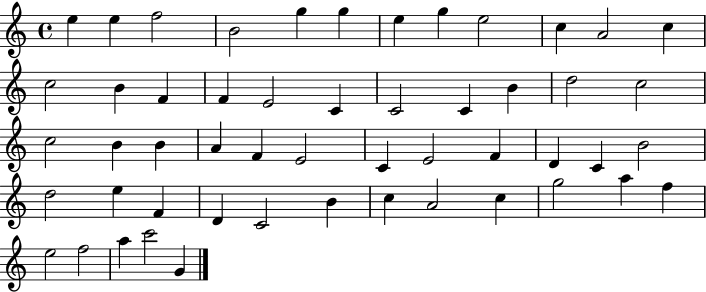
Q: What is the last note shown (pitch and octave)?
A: G4